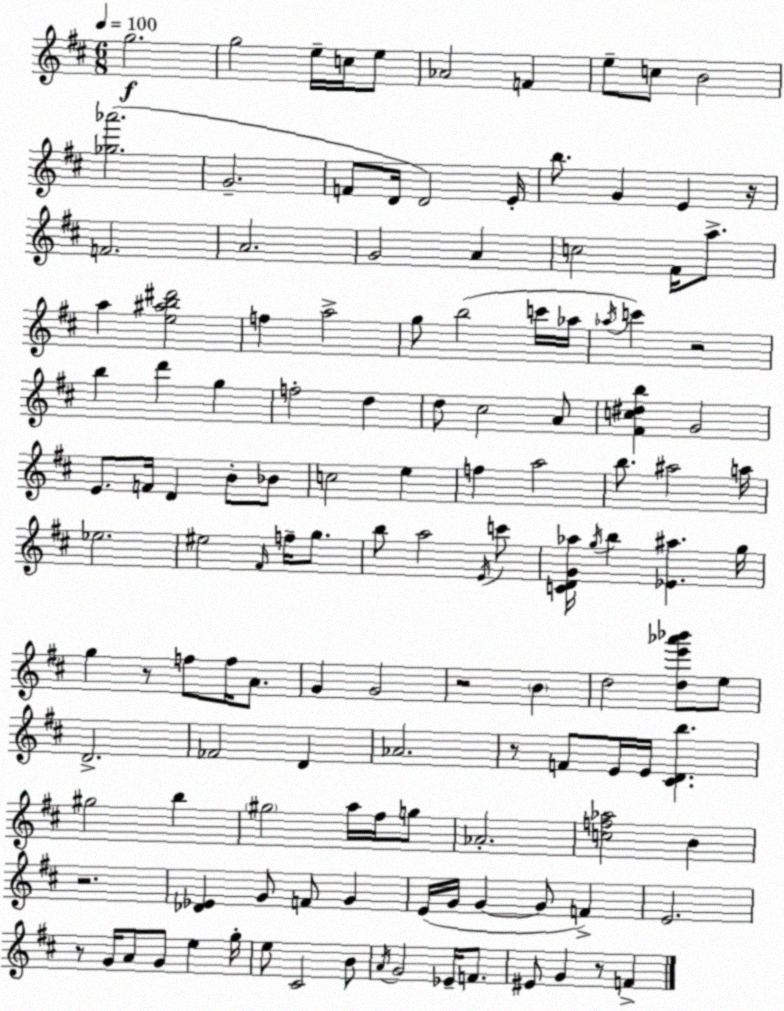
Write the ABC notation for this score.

X:1
T:
M:6/8
L:1/8
Q:1/4=100
K:D
!f!g6 | g4 !tenuto!e/2 =c/2 e | _A4 =F2 | !tenuto!e =c B4 |
([_g_a']6 | !tenuto!G6 | =F D/2 D4) .E/2 | b3/2 G2 E2 z/2 |
=F6 | A6 | G4 A2 | =c4 F/2 !accent!a3/2 |
a2 [e^ab^d']4 | =f2 !accent!a4 | g (b4 =c'/2 _a/2 | {/_a/2} =c'2) z4 |
b2 d'2 g2 | .=f4 d2 | d c4 A | [F=c^db]2 G4 |
E3/2 =F/2 D2 .B _B | =c4 e2 | =f2 a4 | b3/2 ^a4 =a/2 |
_e6 | ^e4 {F/2} !tenuto!=f/2 g3/2 | b a4 {/E/2} =c' | [=CDG_a]/2 {/g/2} b2 [_E^a]3 g/2 |
g2 z =f =f/2 A3/2 | G2 G4 | z4 B2 | d4 [de'_a'_b'] e |
!accent!D6 | _F4 D2 | _A6 | z =F E/2 E/2 [CDb]3 |
^g4 b2 | ^g4 a/2 f/2 =g | ._A6 | [=c=f_a]4 B2 |
z6 | [_D_E]2 G =F G2 | (E/2 G/2 G2- G !accent!=F2) | E6 |
z G/2 A G e2 .g/2 | e C4 B | {/A/2} G4 !tenuto!_E/2 =F3/2 | ^E G2 z !accent!=F2 |]